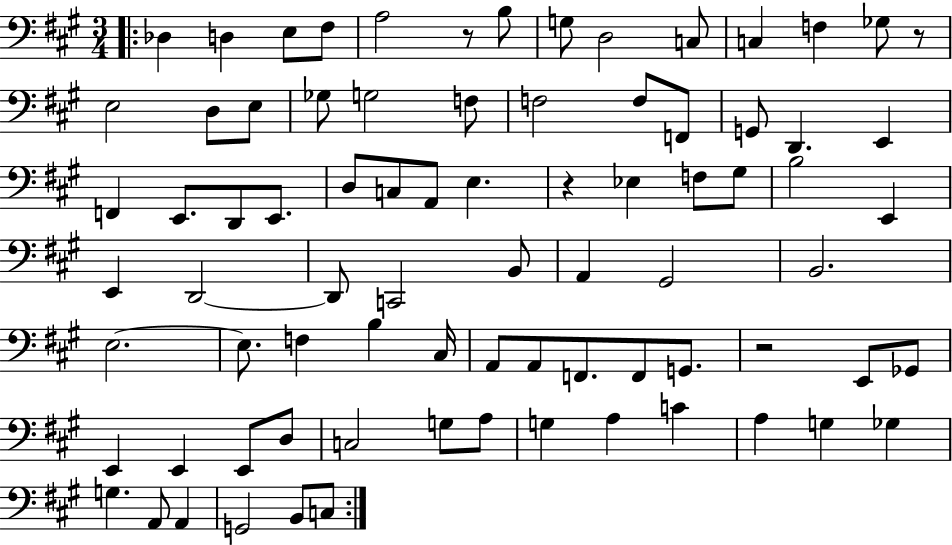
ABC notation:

X:1
T:
M:3/4
L:1/8
K:A clef=bass
|: _D,2 =D,2 E, F, | A,4 z B, | =G, D,4 =C, | =C,2 =F,2 _G, z |
E,4 D, E, | _G, =G,4 =F, | =F,4 =F, =F,, | =G,, D,,3 E,,2 |
=F,,2 E,,3/2 D,, E,,3/2 | D, =C, A,, E,3 | z2 _E,2 =F, G, | B,4 E,,2 |
E,,2 D,,4- | D,, =C,,4 B,, | A,,2 G,,4 | B,,6 |
E,6- | E,3/2 =F,2 B,2 C,/2 | A,, A,, =F,,3/2 =F,, =G,,3/2 | z4 E,, _G,, |
E,,2 E,,2 E,, D, | =C,4 =G, A, | =G,2 A,2 =C2 | A,2 =G,2 _G,2 |
=G,3 A,, A,,2 | =G,,4 B,, =C, :|